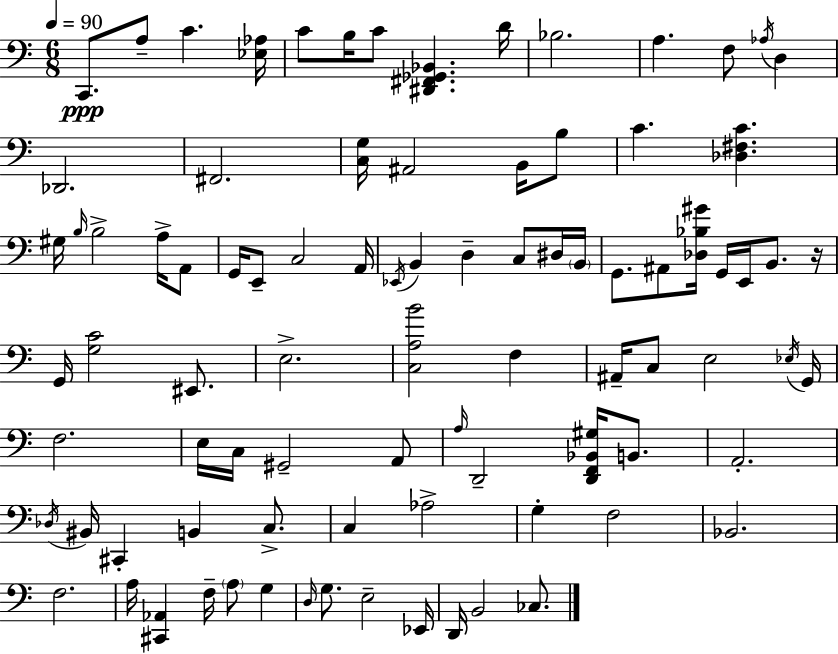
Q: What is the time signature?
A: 6/8